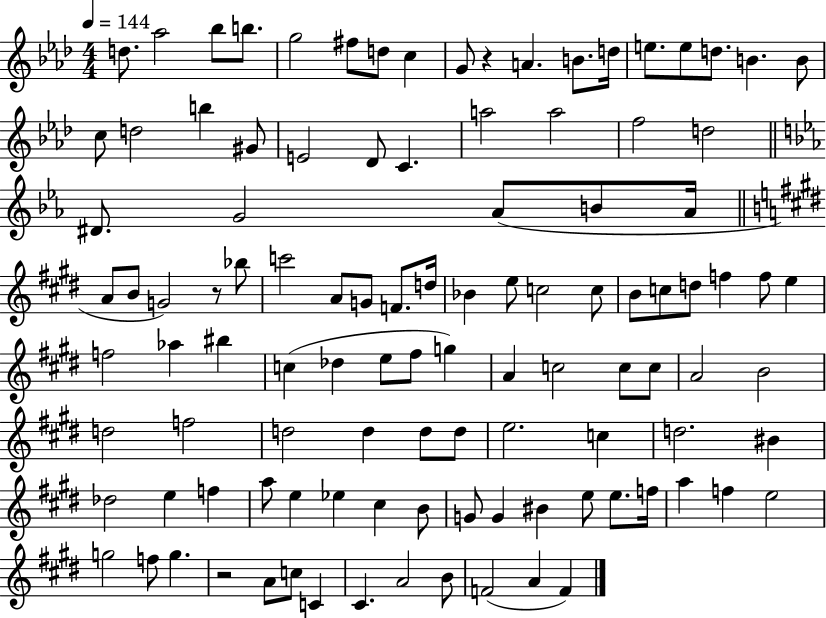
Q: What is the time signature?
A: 4/4